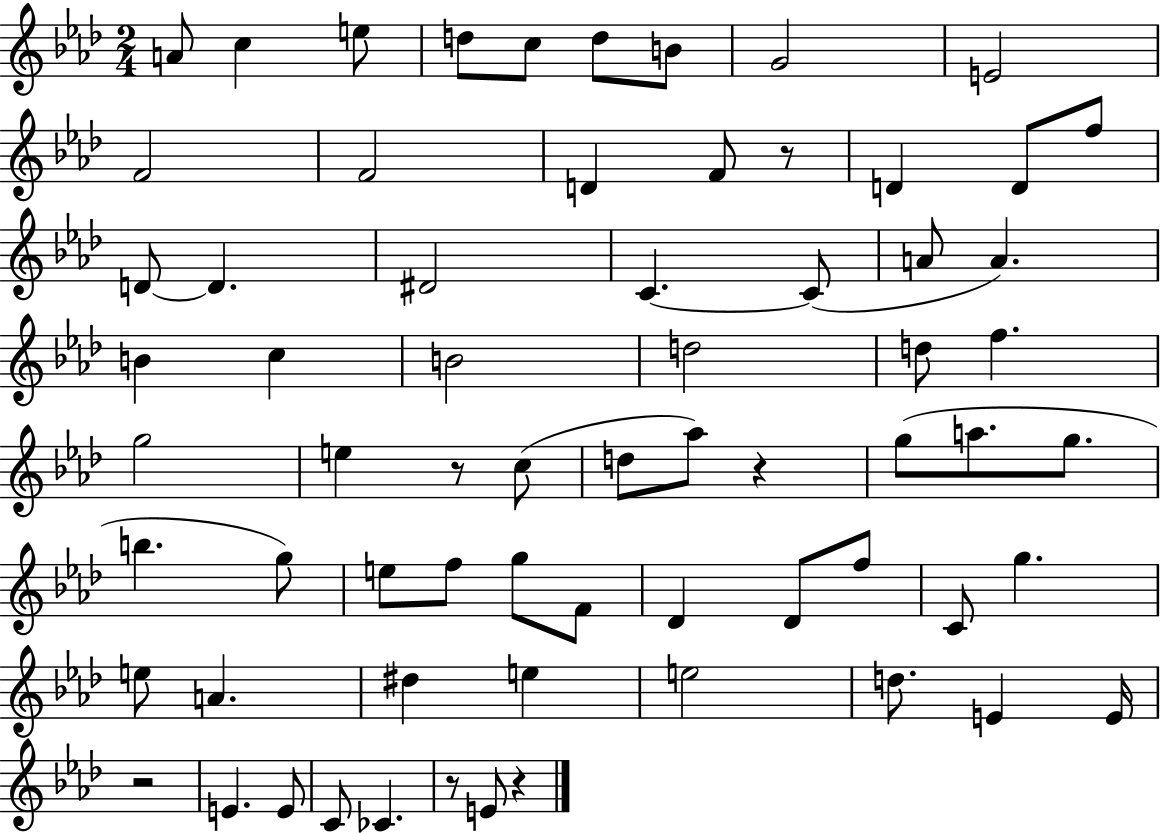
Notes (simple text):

A4/e C5/q E5/e D5/e C5/e D5/e B4/e G4/h E4/h F4/h F4/h D4/q F4/e R/e D4/q D4/e F5/e D4/e D4/q. D#4/h C4/q. C4/e A4/e A4/q. B4/q C5/q B4/h D5/h D5/e F5/q. G5/h E5/q R/e C5/e D5/e Ab5/e R/q G5/e A5/e. G5/e. B5/q. G5/e E5/e F5/e G5/e F4/e Db4/q Db4/e F5/e C4/e G5/q. E5/e A4/q. D#5/q E5/q E5/h D5/e. E4/q E4/s R/h E4/q. E4/e C4/e Cb4/q. R/e E4/e R/q